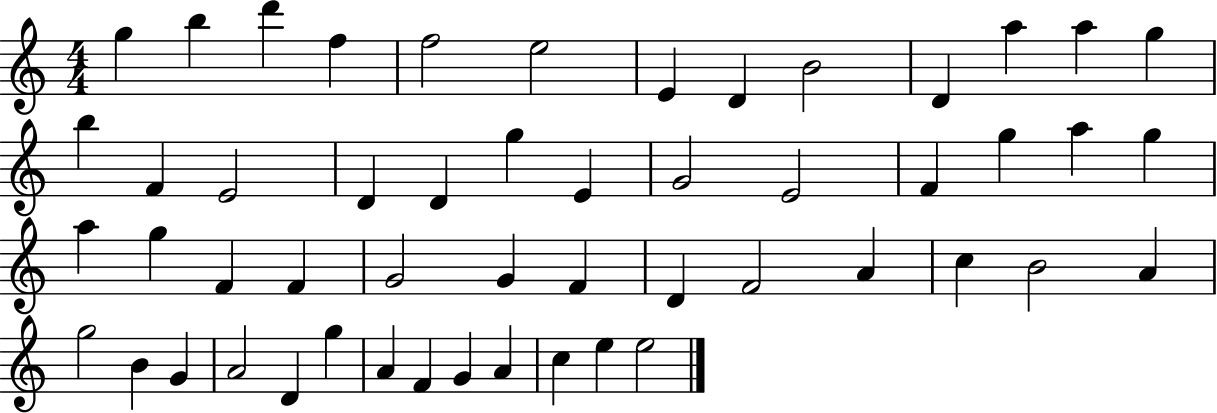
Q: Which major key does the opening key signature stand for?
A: C major